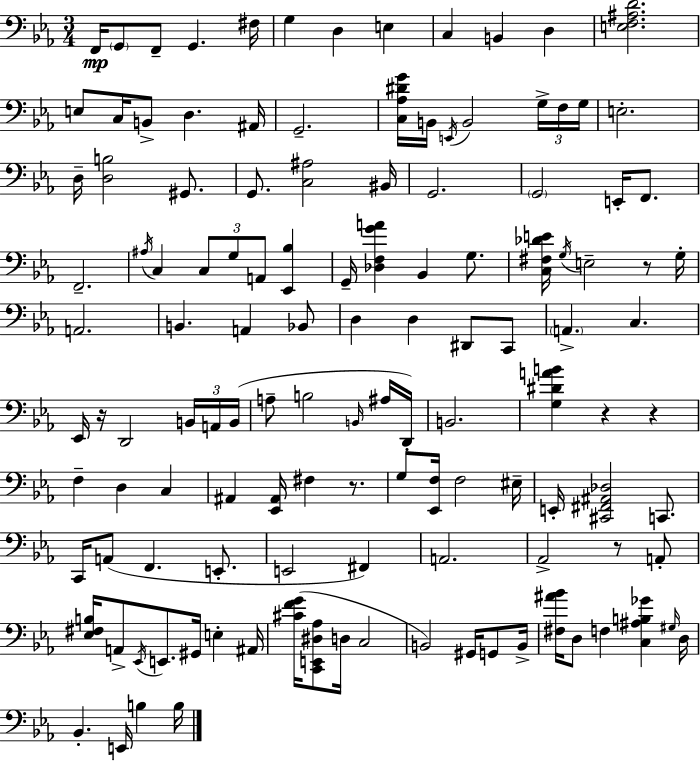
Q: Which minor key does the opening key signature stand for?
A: C minor